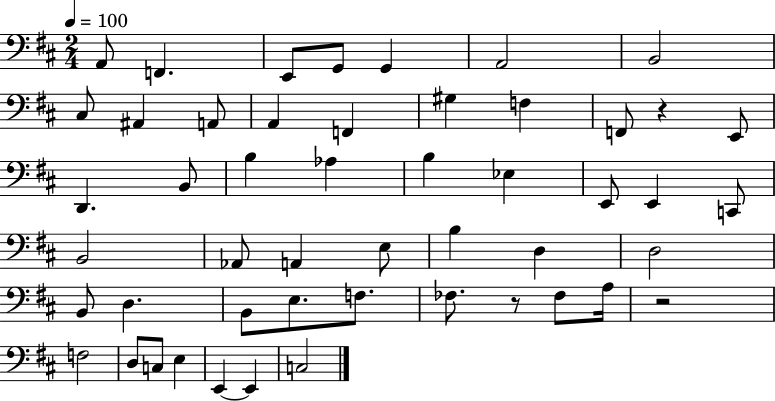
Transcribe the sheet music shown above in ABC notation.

X:1
T:
M:2/4
L:1/8
Q:1/4=100
K:D clef=bass
A,, =F,,3 | E,, G,, G,,2 | A,,4 | B,,4 |
C, ^A,,2 =A,, | A,,2 =F,,2 | ^G,2 =F,2 | =F,, z2 E,, |
D,,3 B,, | B,2 _A,2 | B,2 _E,2 | E,, E,,2 =C,, |
B,,4 | _A,, =A,,2 E, | B,2 D,2 | D,4 |
B,, D,3 | B,, E,3/2 =F,3/2 | _F,3/2 z _F, A,/2 | z4 |
=F,4 | D, =C, E,2 | E,,2- E,,2 | =C,4 |]